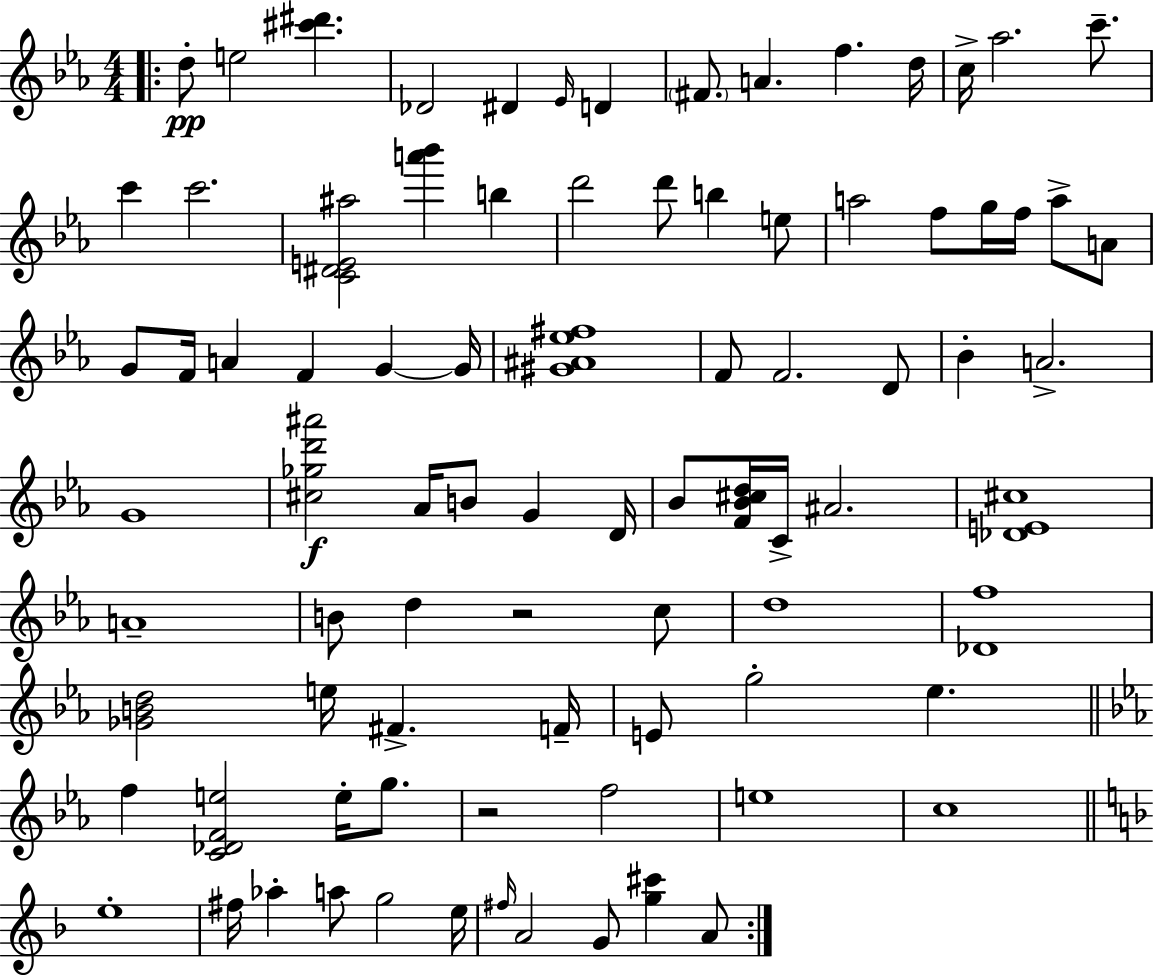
{
  \clef treble
  \numericTimeSignature
  \time 4/4
  \key c \minor
  \repeat volta 2 { \bar ".|:" d''8-.\pp e''2 <cis''' dis'''>4. | des'2 dis'4 \grace { ees'16 } d'4 | \parenthesize fis'8. a'4. f''4. d''16 | c''16-> aes''2. c'''8.-- | \break c'''4 c'''2. | <c' dis' e' ais''>2 <a''' bes'''>4 b''4 | d'''2 d'''8 b''4 e''8 | a''2 f''8 g''16 f''16 a''8-> a'8 | \break g'8 f'16 a'4 f'4 g'4~ g'16 | <gis' ais' ees'' fis''>1 | f'8 f'2. d'8 | bes'4-. a'2.-> | \break g'1 | <cis'' ges'' d''' ais'''>2\f aes'16 b'8 g'4 d'16 | bes'8 <f' bes' cis'' d''>16 c'16-> ais'2. | <des' e' cis''>1 | \break a'1-- | b'8 d''4 r2 c''8 | d''1 | <des' f''>1 | \break <ges' b' d''>2 e''16 fis'4.-> f'16-- | e'8 g''2-. ees''4. | \bar "||" \break \key c \minor f''4 <c' des' f' e''>2 e''16-. g''8. | r2 f''2 | e''1 | c''1 | \break \bar "||" \break \key f \major e''1-. | fis''16 aes''4-. a''8 g''2 e''16 | \grace { fis''16 } a'2 g'8 <g'' cis'''>4 a'8 | }
}